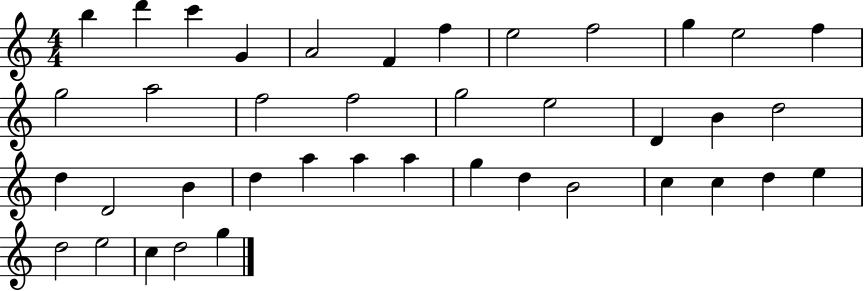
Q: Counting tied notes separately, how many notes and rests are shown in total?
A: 40